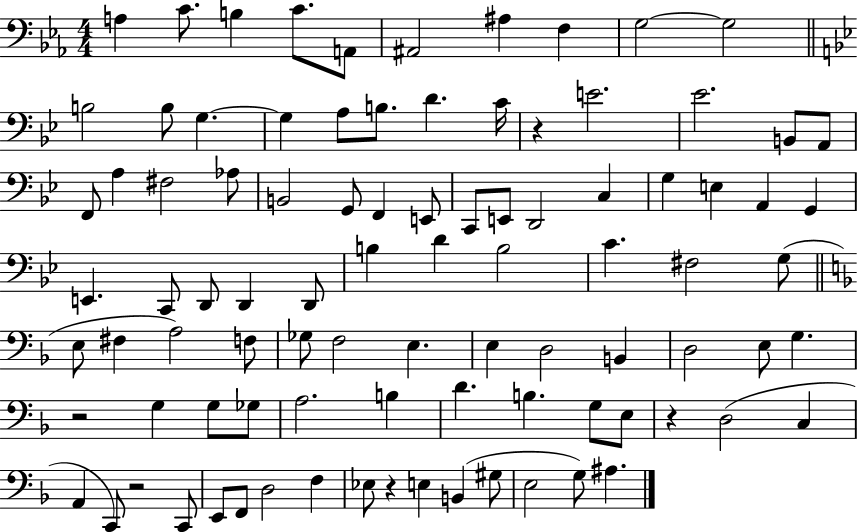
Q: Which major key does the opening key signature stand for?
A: Eb major